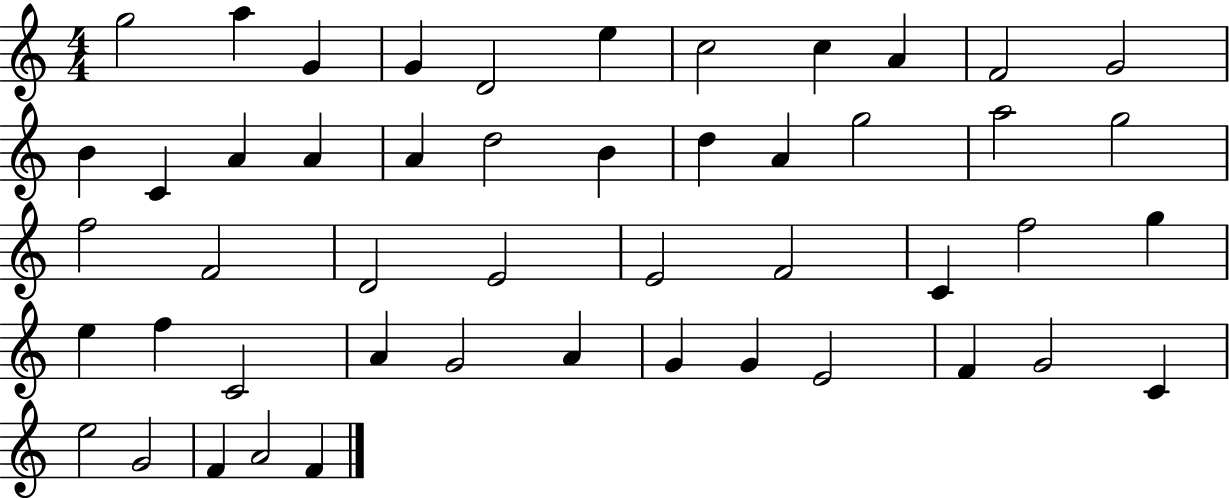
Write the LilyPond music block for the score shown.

{
  \clef treble
  \numericTimeSignature
  \time 4/4
  \key c \major
  g''2 a''4 g'4 | g'4 d'2 e''4 | c''2 c''4 a'4 | f'2 g'2 | \break b'4 c'4 a'4 a'4 | a'4 d''2 b'4 | d''4 a'4 g''2 | a''2 g''2 | \break f''2 f'2 | d'2 e'2 | e'2 f'2 | c'4 f''2 g''4 | \break e''4 f''4 c'2 | a'4 g'2 a'4 | g'4 g'4 e'2 | f'4 g'2 c'4 | \break e''2 g'2 | f'4 a'2 f'4 | \bar "|."
}